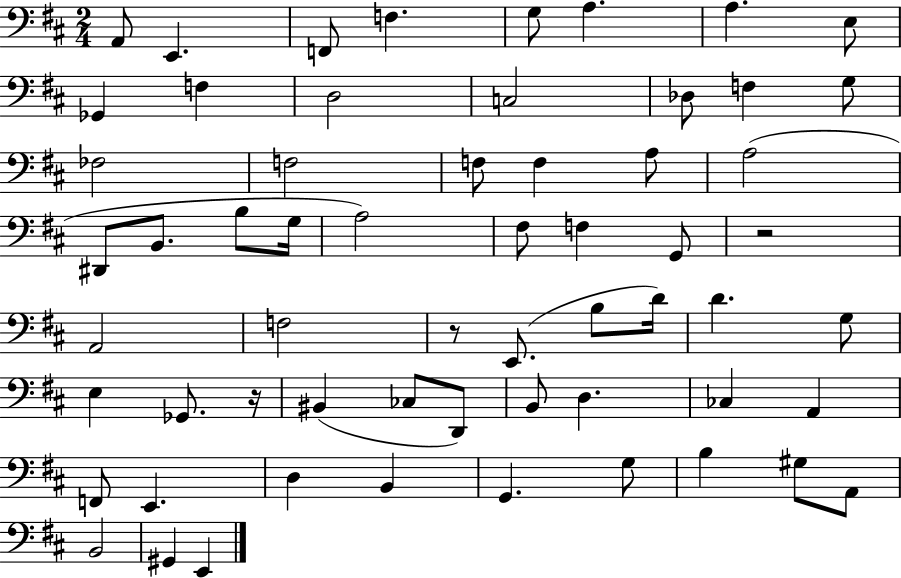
A2/e E2/q. F2/e F3/q. G3/e A3/q. A3/q. E3/e Gb2/q F3/q D3/h C3/h Db3/e F3/q G3/e Fb3/h F3/h F3/e F3/q A3/e A3/h D#2/e B2/e. B3/e G3/s A3/h F#3/e F3/q G2/e R/h A2/h F3/h R/e E2/e. B3/e D4/s D4/q. G3/e E3/q Gb2/e. R/s B#2/q Cb3/e D2/e B2/e D3/q. Cb3/q A2/q F2/e E2/q. D3/q B2/q G2/q. G3/e B3/q G#3/e A2/e B2/h G#2/q E2/q